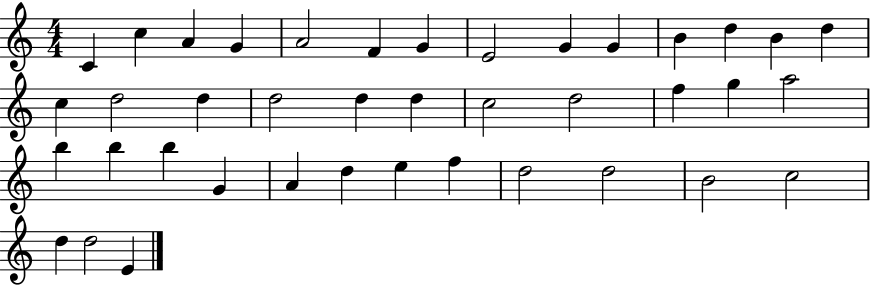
X:1
T:
M:4/4
L:1/8
K:C
C2 c2 A2 G2 | A4 F2 G2 | E4 G2 G2 | B2 d2 B2 d2 |
c2 d4 d2 | d4 d2 d2 | c4 d4 | f2 g2 a4 |
b2 b2 b2 G2 | A2 d2 e2 f2 | d4 d4 | B4 c4 |
d2 d4 E2 |]